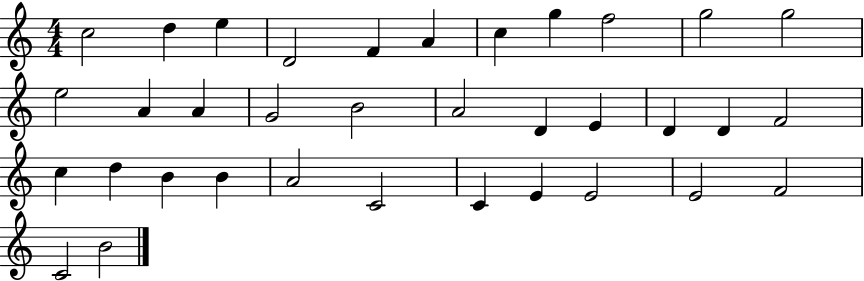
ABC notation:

X:1
T:
M:4/4
L:1/8
K:C
c4 d2 e2 | D4 F2 A2 | c2 g2 f4 | g4 g4 |
e4 A2 A2 | G4 B4 | A4 D2 E2 | D2 D2 F4 |
c2 d2 B2 B2 | A4 C4 | C2 E2 E4 | E4 F4 |
C4 B4 |]